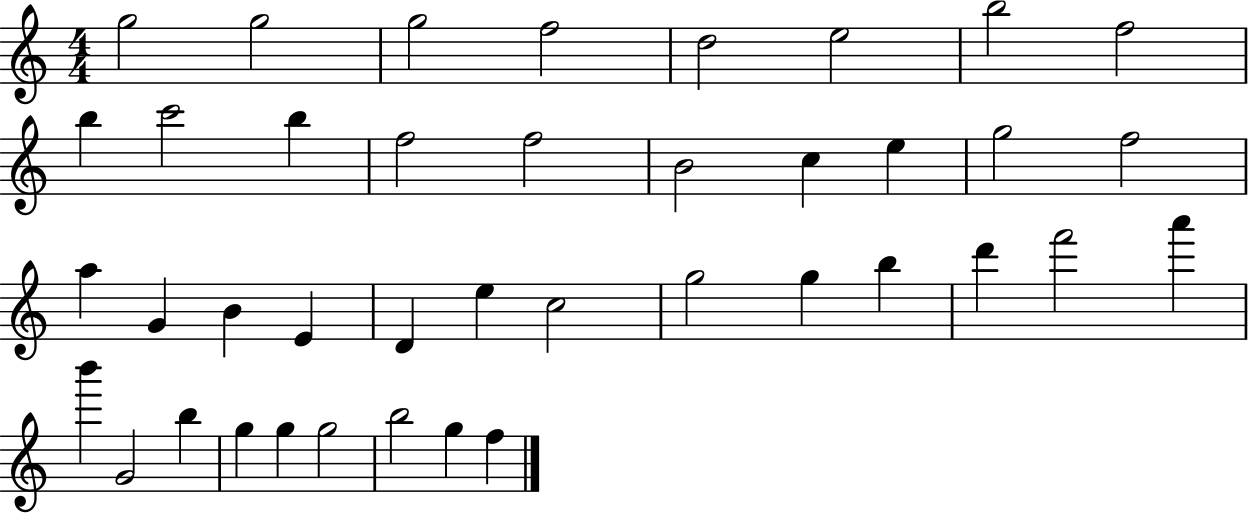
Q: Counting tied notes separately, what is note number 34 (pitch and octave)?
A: B5